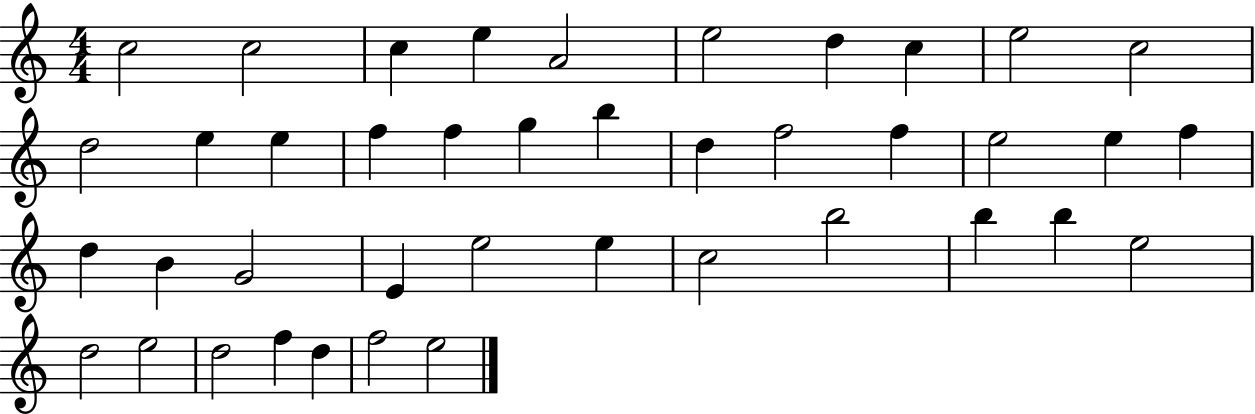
X:1
T:
M:4/4
L:1/8
K:C
c4 c4 | c2 e2 A4 | e4 d2 c2 | e4 c4 |
d4 e2 e2 | f2 f2 g2 b2 | d2 f4 f2 | e4 e2 f2 |
d2 B2 G4 | E2 e4 e2 | c4 b4 | b2 b2 e4 |
d4 e4 | d4 f2 d2 | f4 e4 |]